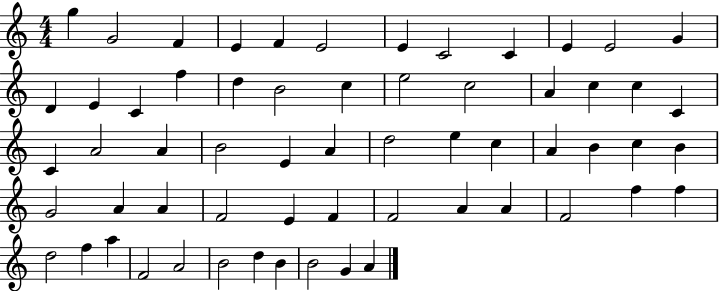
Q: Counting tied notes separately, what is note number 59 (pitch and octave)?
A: B4